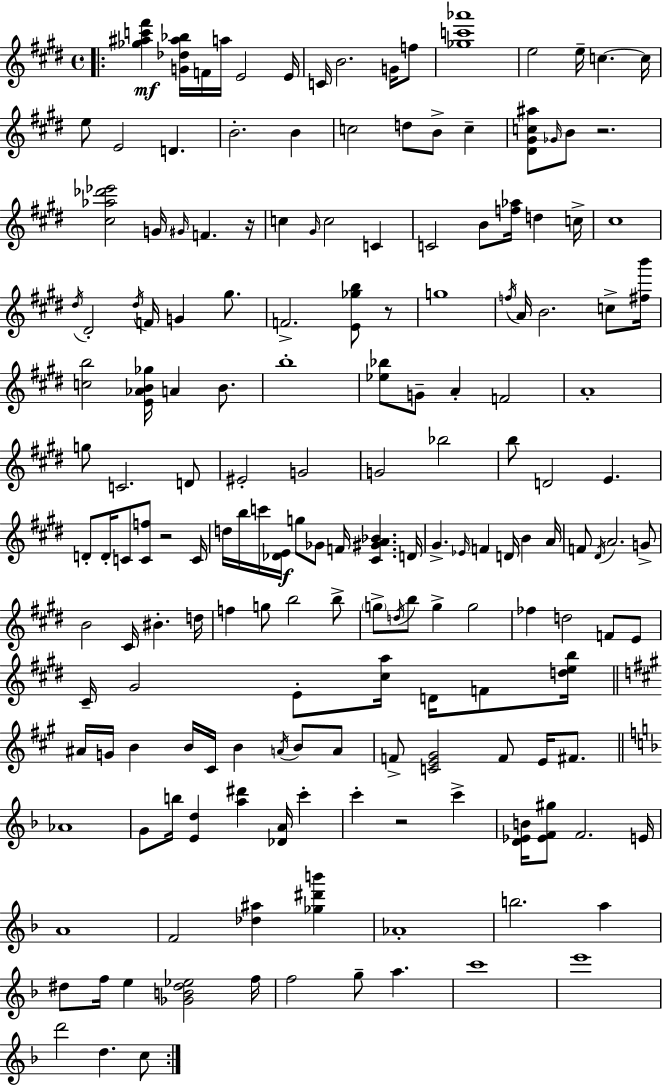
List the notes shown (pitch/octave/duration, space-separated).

[Gb5,A#5,C6,F#6]/q [G4,Db5,A#5,Bb5]/s F4/s A5/s E4/h E4/s C4/s B4/h. G4/s F5/e [Gb5,C6,Ab6]/w E5/h E5/s C5/q. C5/s E5/e E4/h D4/q. B4/h. B4/q C5/h D5/e B4/e C5/q [D#4,G#4,C5,A#5]/e {Gb4/s} B4/e R/h. [C#5,Ab5,Db6,Eb6]/h G4/s {G#4/s} F4/q. R/s C5/q {G#4/s} C5/h C4/q C4/h B4/e [F5,Ab5]/s D5/q C5/s C#5/w {D#5/s} D#4/h {D#5/s} F4/s G4/q G#5/e. F4/h. [E4,Gb5,B5]/e R/e G5/w {F5/s} A4/s B4/h. C5/e [F#5,B6]/s [C5,B5]/h [E4,Ab4,B4,Gb5]/s A4/q B4/e. B5/w [Eb5,Bb5]/e G4/e A4/q F4/h A4/w G5/e C4/h. D4/e E#4/h G4/h G4/h Bb5/h B5/e D4/h E4/q. D4/e D4/s C4/e [C4,F5]/e R/h C4/s D5/s B5/s C6/s [Db4,E4]/s G5/e Gb4/e F4/s [C#4,G#4,A4,Bb4]/q. D4/s G#4/q. {Eb4/s} F4/q D4/s B4/q A4/s F4/e {D#4/s} A4/h. G4/e B4/h C#4/s B#4/q. D5/s F5/q G5/e B5/h B5/e G5/e {D5/s} B5/e G5/q G5/h Fb5/q D5/h F4/e E4/e C#4/s G#4/h E4/e [C#5,A5]/s D4/s F4/e [D5,E5,B5]/s A#4/s G4/s B4/q B4/s C#4/s B4/q {A4/s} B4/e A4/e F4/e [C4,E4,G#4]/h F4/e E4/s F#4/e. Ab4/w G4/e B5/s [E4,D5]/q [A5,D#6]/q [Db4,A4]/s C6/q C6/q R/h C6/q [D4,Eb4,B4]/s [Eb4,F4,G#5]/e F4/h. E4/s A4/w F4/h [Db5,A#5]/q [Gb5,D#6,B6]/q Ab4/w B5/h. A5/q D#5/e F5/s E5/q [Gb4,B4,D#5,Eb5]/h F5/s F5/h G5/e A5/q. C6/w E6/w D6/h D5/q. C5/e